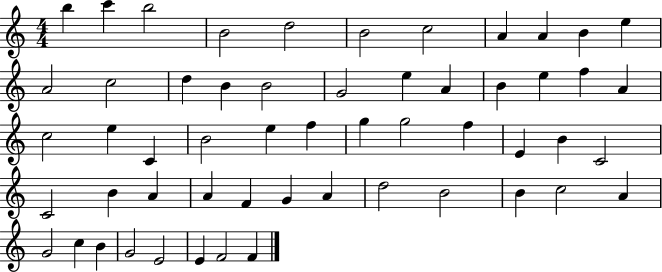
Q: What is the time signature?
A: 4/4